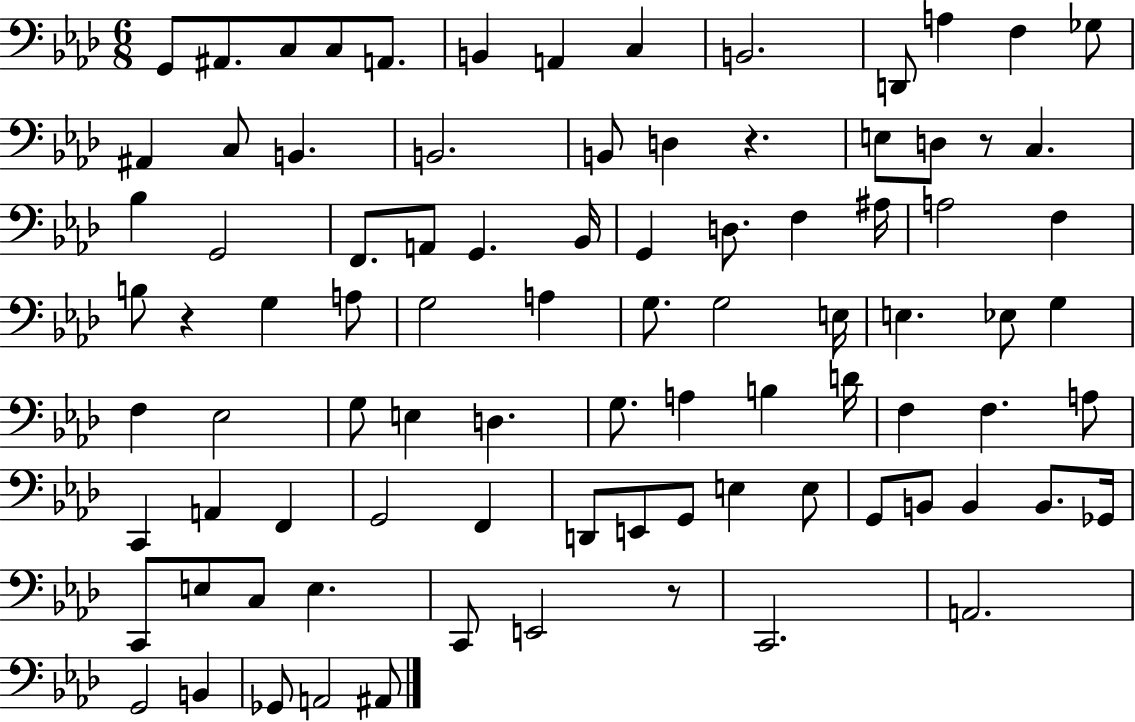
X:1
T:
M:6/8
L:1/8
K:Ab clef=bass
G,, ^A,,3/2 C, C, =A,,3/2 | =B,,2 =A,,2 C,2 | =B,,6 | =D,, =A,2 F,2 _G, |
^A,,2 C, =B,,3 | =B,,6 | =B,, =D,2 z3 | =E, =D, z C,3 |
B,2 G,,4 | F,,3/2 =A,, G,,3 B,,/2 | G,,2 =D,3/2 F,2 ^A,/2 | =A,4 F,2 |
=B, z2 G,2 =A, | G,4 =A,2 | G,3/2 G,4 =E,/2 | =E,3 _E, G,2 |
F,2 E,4 | G, =E,2 =D,3 | G,3/2 =A,2 =B,2 =D/2 | F,2 F,3 =A, |
C,,2 =A,,2 F,,2 | G,,4 F,,2 | =D,, =E,, G,, =E,2 =E, | G,, =B,, =B,,2 =B,,3/2 _G,,/2 |
C,, =E, C, =E,3 | C,, =E,,4 z | C,,6 | =A,,6 |
G,,4 =B,,2 | _G,, =A,,4 ^A,, |]